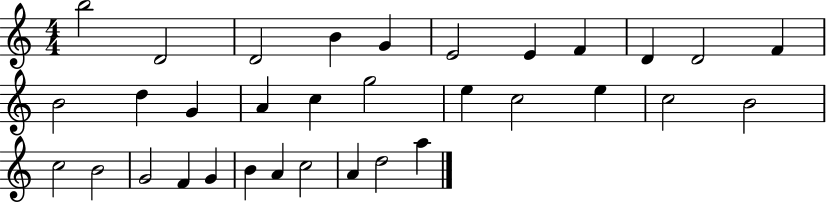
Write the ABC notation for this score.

X:1
T:
M:4/4
L:1/8
K:C
b4 D4 | D4 B2 G2 | E4 E2 F2 | D2 D4 F2 |
B4 d2 G2 | A2 c2 g4 | e2 c4 e2 | c4 B4 |
c4 B4 | G4 F2 G2 | B2 A2 c4 | A2 d4 a2 |]